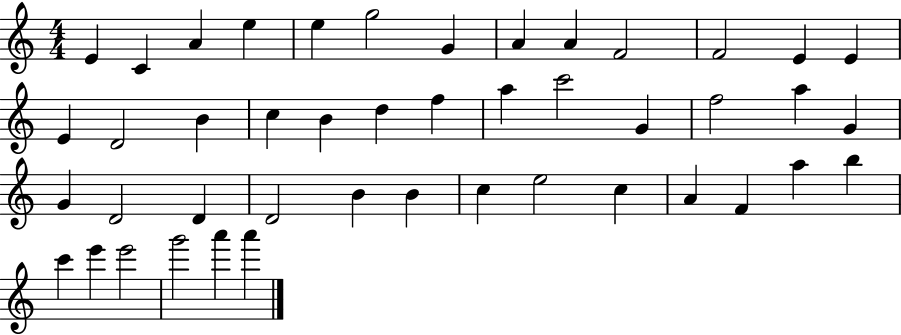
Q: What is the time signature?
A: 4/4